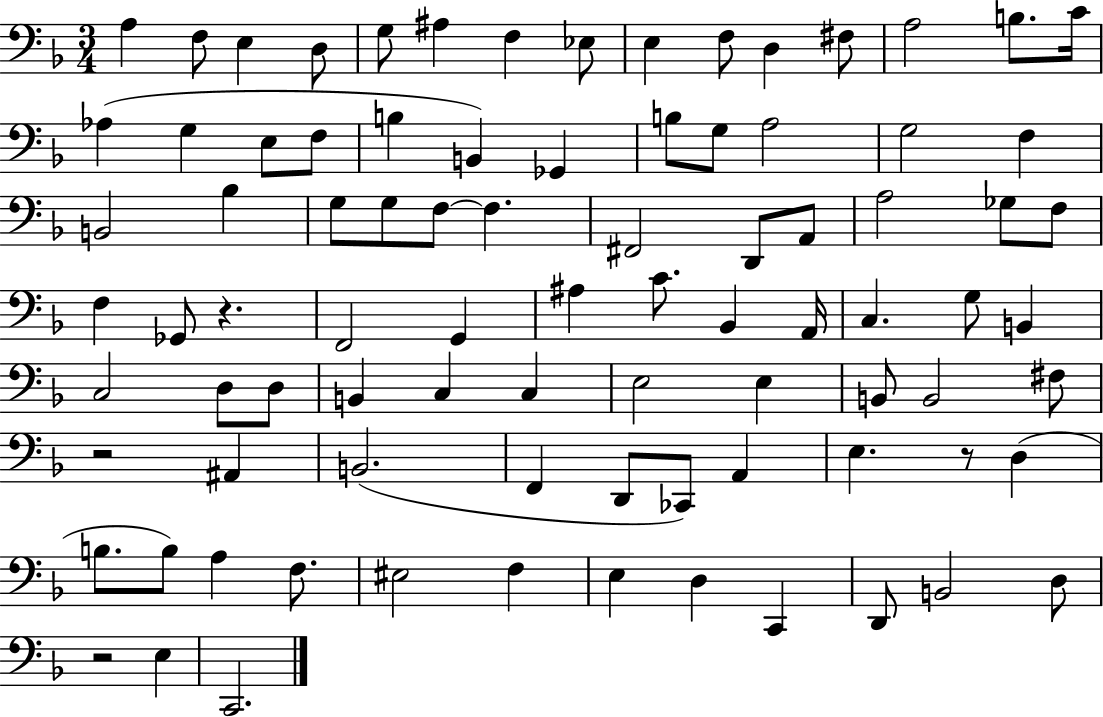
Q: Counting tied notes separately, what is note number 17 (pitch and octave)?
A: G3